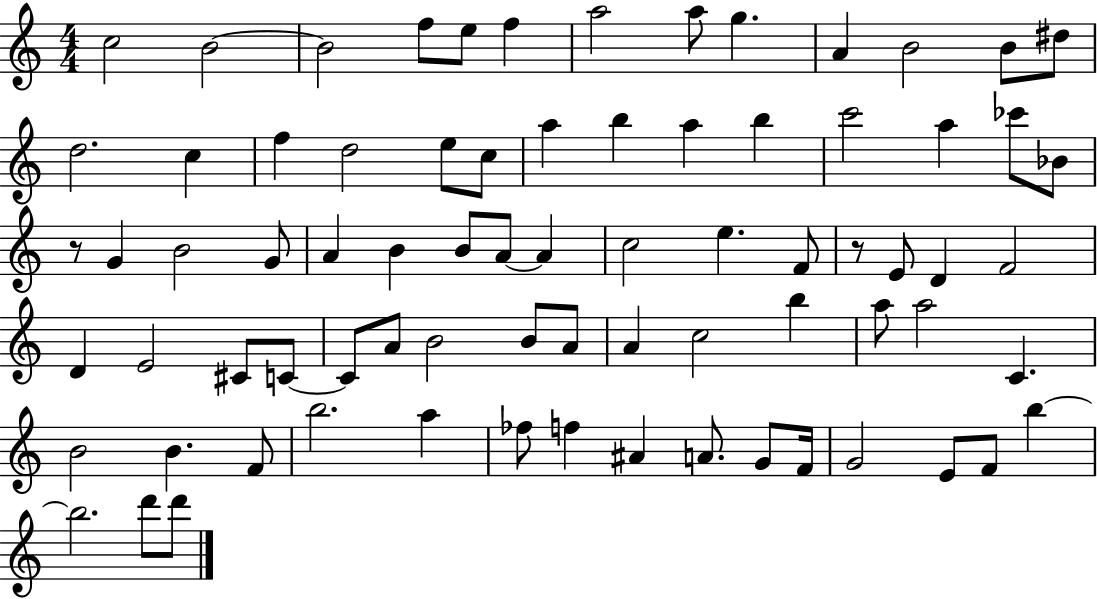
C5/h B4/h B4/h F5/e E5/e F5/q A5/h A5/e G5/q. A4/q B4/h B4/e D#5/e D5/h. C5/q F5/q D5/h E5/e C5/e A5/q B5/q A5/q B5/q C6/h A5/q Cb6/e Bb4/e R/e G4/q B4/h G4/e A4/q B4/q B4/e A4/e A4/q C5/h E5/q. F4/e R/e E4/e D4/q F4/h D4/q E4/h C#4/e C4/e C4/e A4/e B4/h B4/e A4/e A4/q C5/h B5/q A5/e A5/h C4/q. B4/h B4/q. F4/e B5/h. A5/q Fb5/e F5/q A#4/q A4/e. G4/e F4/s G4/h E4/e F4/e B5/q B5/h. D6/e D6/e